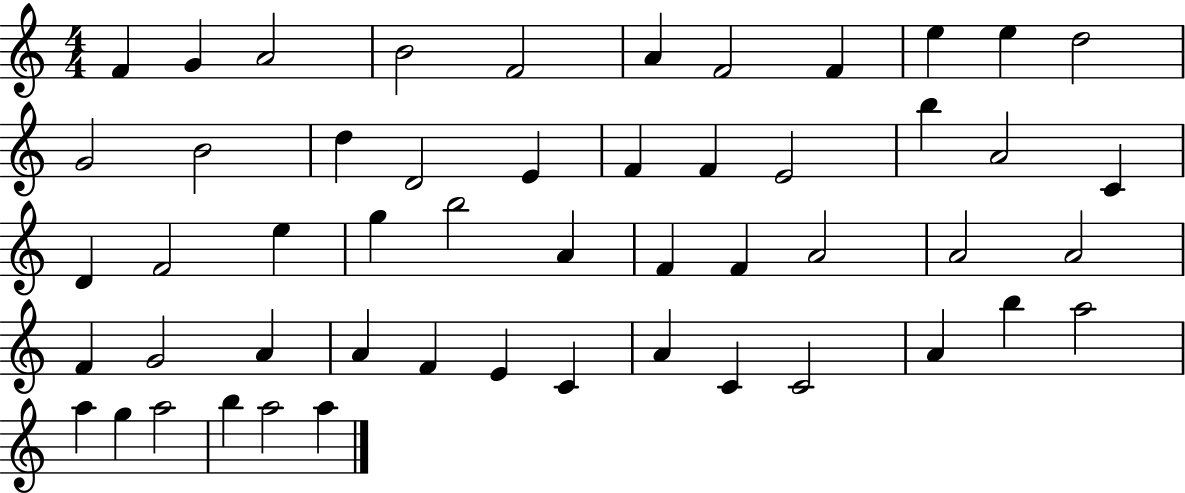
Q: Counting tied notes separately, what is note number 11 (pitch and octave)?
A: D5